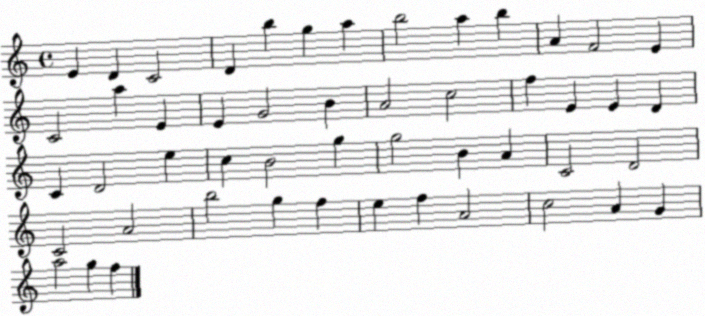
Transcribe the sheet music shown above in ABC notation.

X:1
T:
M:C
L:1/8
K:C
E2 D2 C4 | D2 b2 g2 a2 | b4 a2 b2 | A2 F4 E2 |
C4 a2 E2 | E2 G4 B2 | A4 c4 | f2 E2 E2 D2 |
C2 D4 e2 | c2 B4 g2 | g4 B2 A2 | C4 D4 |
C4 A4 | b4 g2 f2 | e2 f2 A4 | c4 A2 G2 |
a4 g2 f2 |]